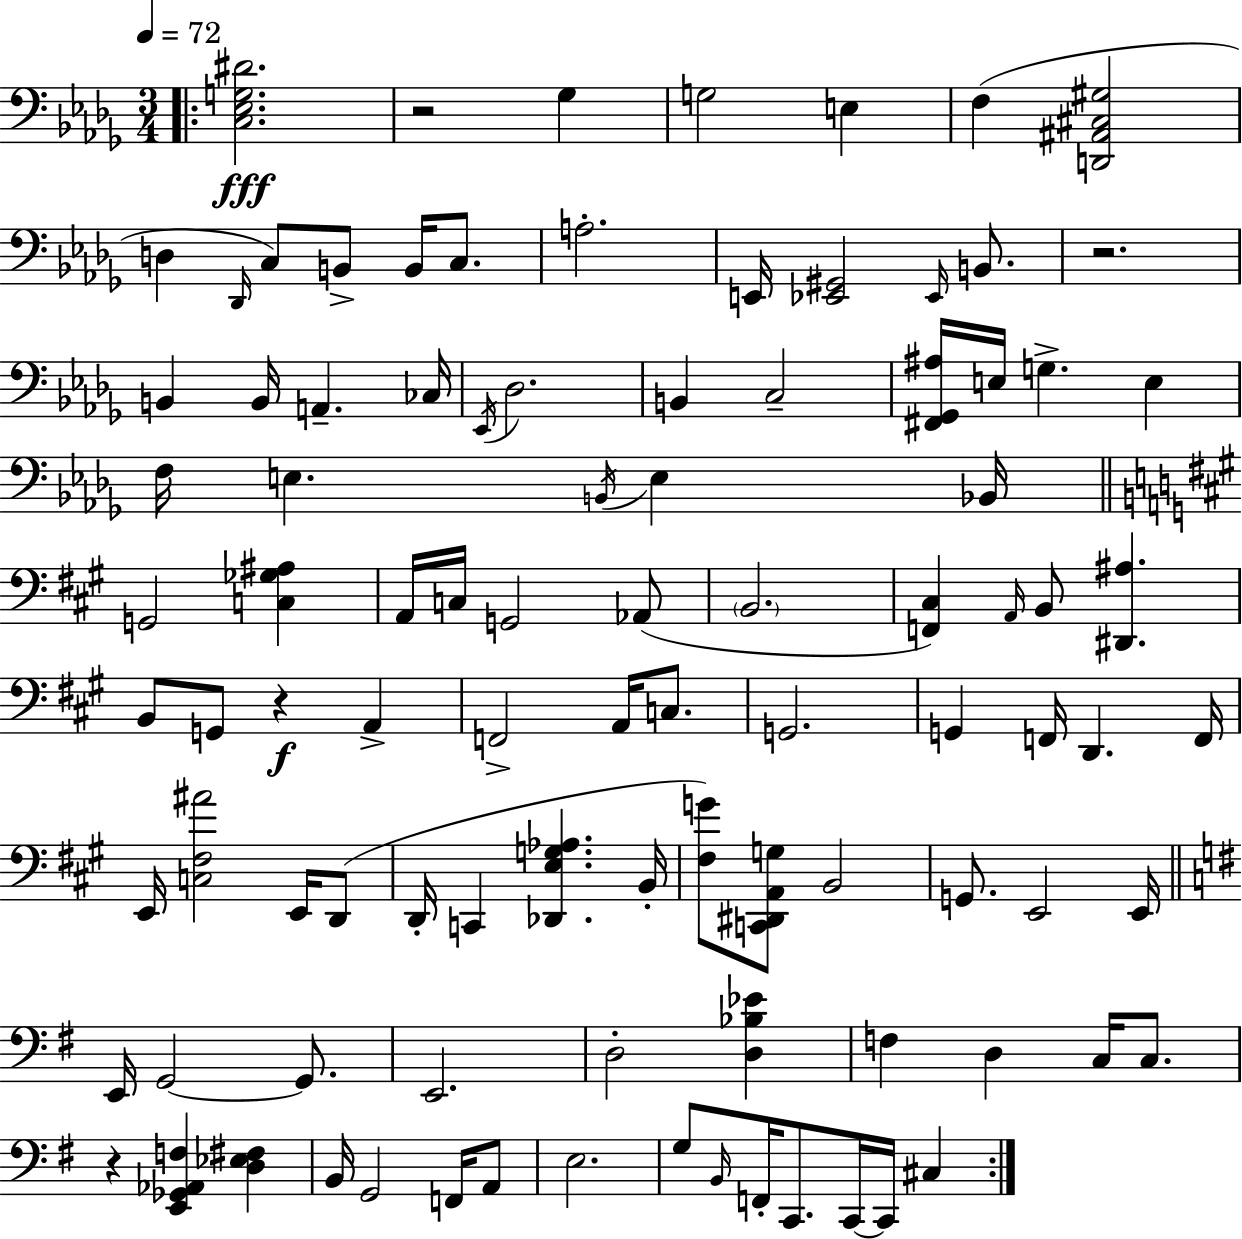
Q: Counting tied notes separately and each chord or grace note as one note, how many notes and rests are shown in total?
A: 98